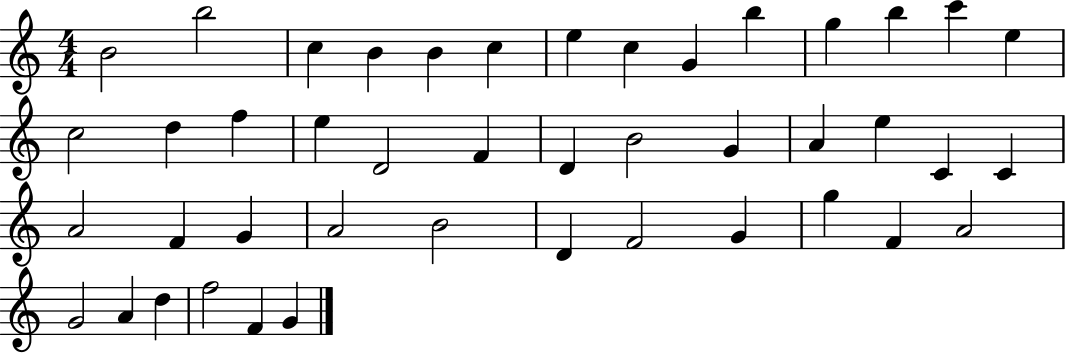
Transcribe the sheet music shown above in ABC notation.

X:1
T:
M:4/4
L:1/8
K:C
B4 b4 | c2 B2 B2 c2 | e2 c2 G2 b2 | g2 b2 c'2 e2 |
c4 d2 f2 | e2 D4 F2 | D2 B4 G2 | A2 e2 C2 C2 |
A4 F2 G2 | A4 B4 | D2 F4 G2 | g2 F2 A4 |
G4 A2 d2 | f4 F2 G2 |]